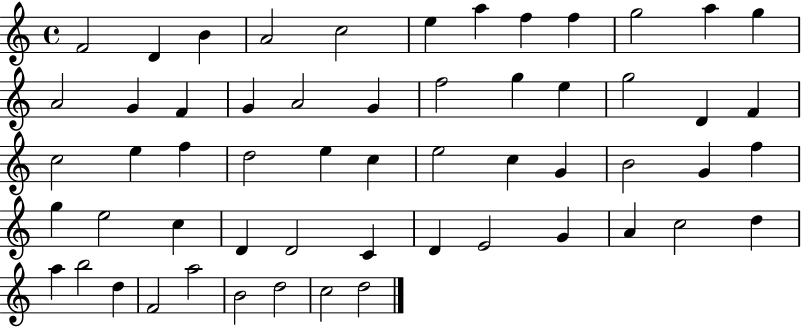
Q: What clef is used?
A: treble